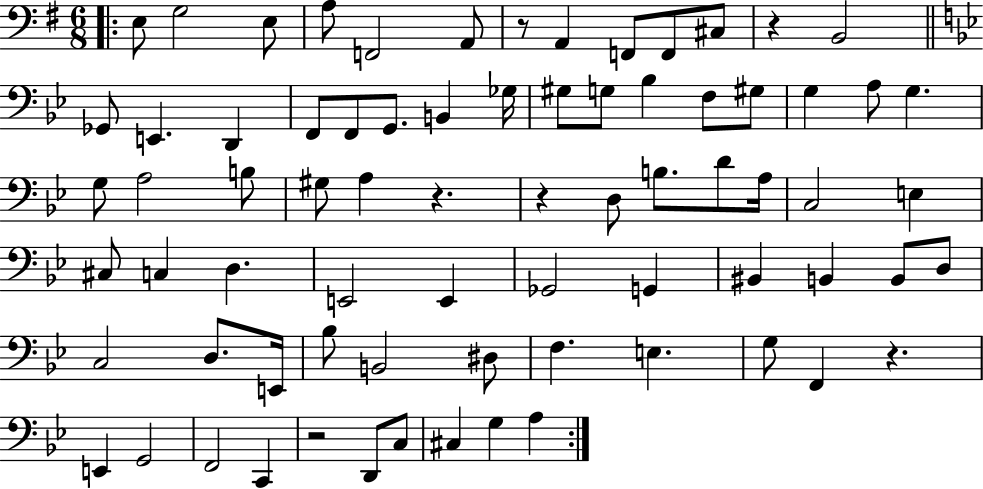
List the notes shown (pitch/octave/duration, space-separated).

E3/e G3/h E3/e A3/e F2/h A2/e R/e A2/q F2/e F2/e C#3/e R/q B2/h Gb2/e E2/q. D2/q F2/e F2/e G2/e. B2/q Gb3/s G#3/e G3/e Bb3/q F3/e G#3/e G3/q A3/e G3/q. G3/e A3/h B3/e G#3/e A3/q R/q. R/q D3/e B3/e. D4/e A3/s C3/h E3/q C#3/e C3/q D3/q. E2/h E2/q Gb2/h G2/q B#2/q B2/q B2/e D3/e C3/h D3/e. E2/s Bb3/e B2/h D#3/e F3/q. E3/q. G3/e F2/q R/q. E2/q G2/h F2/h C2/q R/h D2/e C3/e C#3/q G3/q A3/q